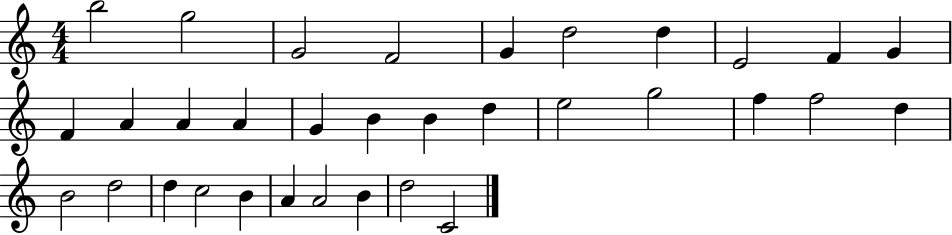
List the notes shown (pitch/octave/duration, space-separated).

B5/h G5/h G4/h F4/h G4/q D5/h D5/q E4/h F4/q G4/q F4/q A4/q A4/q A4/q G4/q B4/q B4/q D5/q E5/h G5/h F5/q F5/h D5/q B4/h D5/h D5/q C5/h B4/q A4/q A4/h B4/q D5/h C4/h